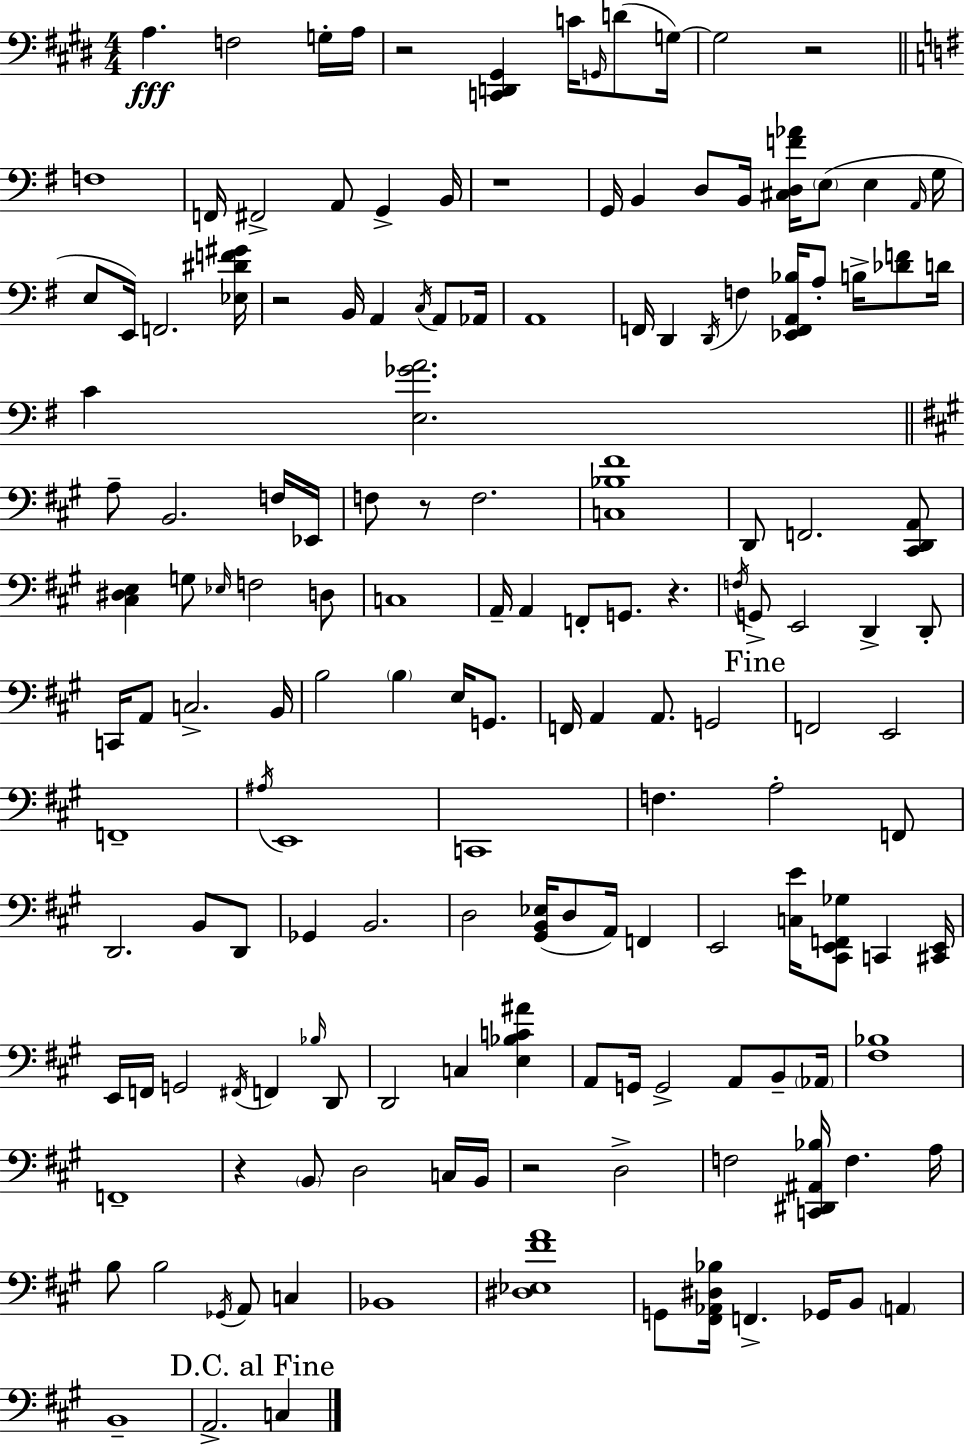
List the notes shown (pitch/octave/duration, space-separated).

A3/q. F3/h G3/s A3/s R/h [C2,D2,G#2]/q C4/s {G2/s} D4/e G3/s G3/h R/h F3/w F2/s F#2/h A2/e G2/q B2/s R/w G2/s B2/q D3/e B2/s [C#3,D3,F4,Ab4]/s E3/e E3/q {A2/s} G3/s E3/e E2/s F2/h. [Eb3,D#4,F4,G#4]/s R/h B2/s A2/q {C3/s} A2/e Ab2/s A2/w F2/s D2/q {D2/s} F3/q [Eb2,F2,A2,Bb3]/s A3/e B3/s [Db4,F4]/e D4/s C4/q [E3,Gb4,A4]/h. A3/e B2/h. F3/s Eb2/s F3/e R/e F3/h. [C3,Bb3,F#4]/w D2/e F2/h. [C#2,D2,A2]/e [C#3,D#3,E3]/q G3/e {Eb3/s} F3/h D3/e C3/w A2/s A2/q F2/e G2/e. R/q. {F3/s} G2/e E2/h D2/q D2/e C2/s A2/e C3/h. B2/s B3/h B3/q E3/s G2/e. F2/s A2/q A2/e. G2/h F2/h E2/h F2/w {A#3/s} E2/w C2/w F3/q. A3/h F2/e D2/h. B2/e D2/e Gb2/q B2/h. D3/h [G#2,B2,Eb3]/s D3/e A2/s F2/q E2/h [C3,E4]/s [C#2,E2,F2,Gb3]/e C2/q [C#2,E2]/s E2/s F2/s G2/h {F#2/s} F2/q {Bb3/s} D2/e D2/h C3/q [E3,Bb3,C4,A#4]/q A2/e G2/s G2/h A2/e B2/e Ab2/s [F#3,Bb3]/w F2/w R/q B2/e D3/h C3/s B2/s R/h D3/h F3/h [C2,D#2,A#2,Bb3]/s F3/q. A3/s B3/e B3/h {Gb2/s} A2/e C3/q Bb2/w [D#3,Eb3,F#4,A4]/w G2/e [F#2,Ab2,D#3,Bb3]/s F2/q. Gb2/s B2/e A2/q B2/w A2/h. C3/q